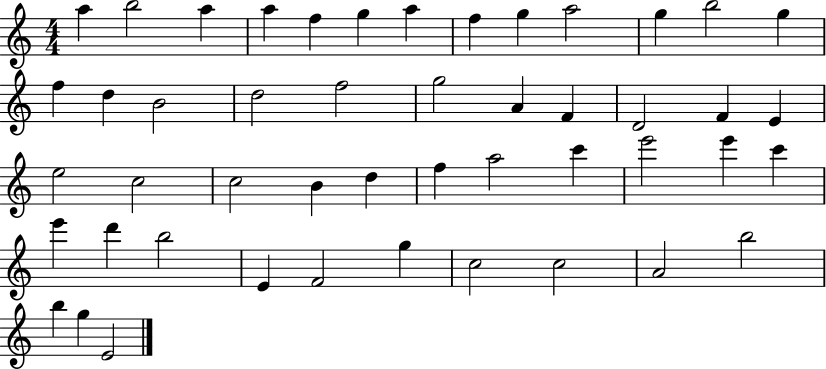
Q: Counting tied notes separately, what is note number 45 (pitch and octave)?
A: B5